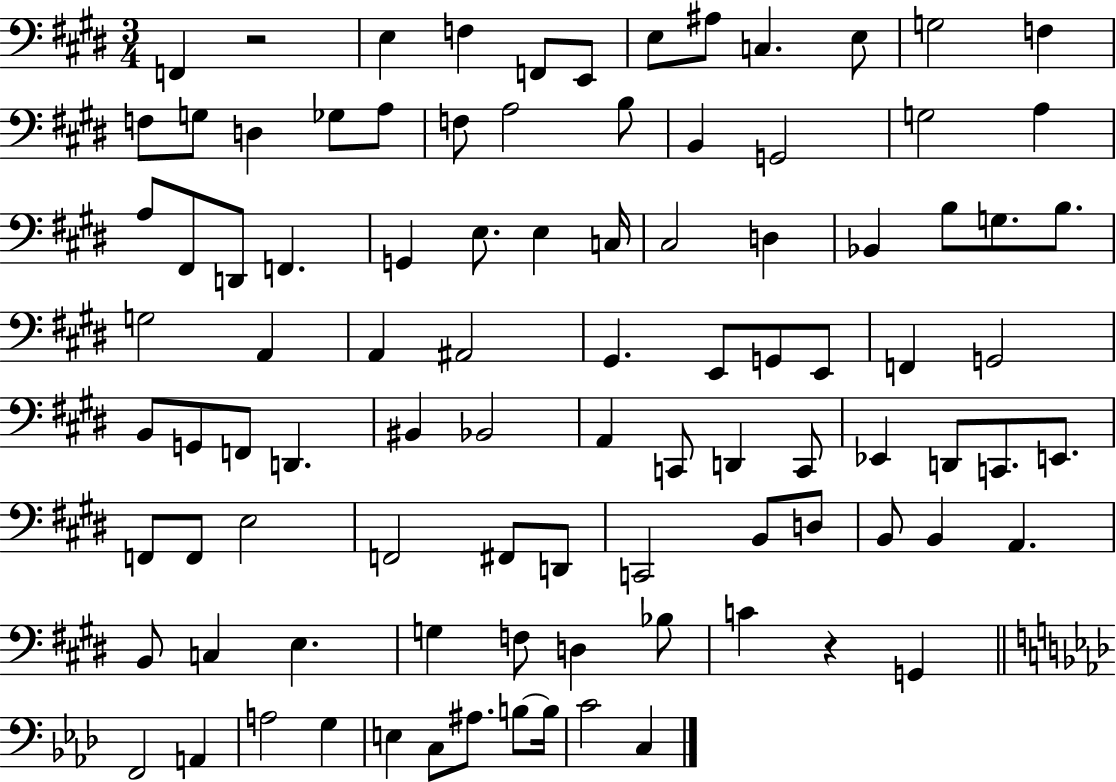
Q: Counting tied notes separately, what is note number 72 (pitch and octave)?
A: B2